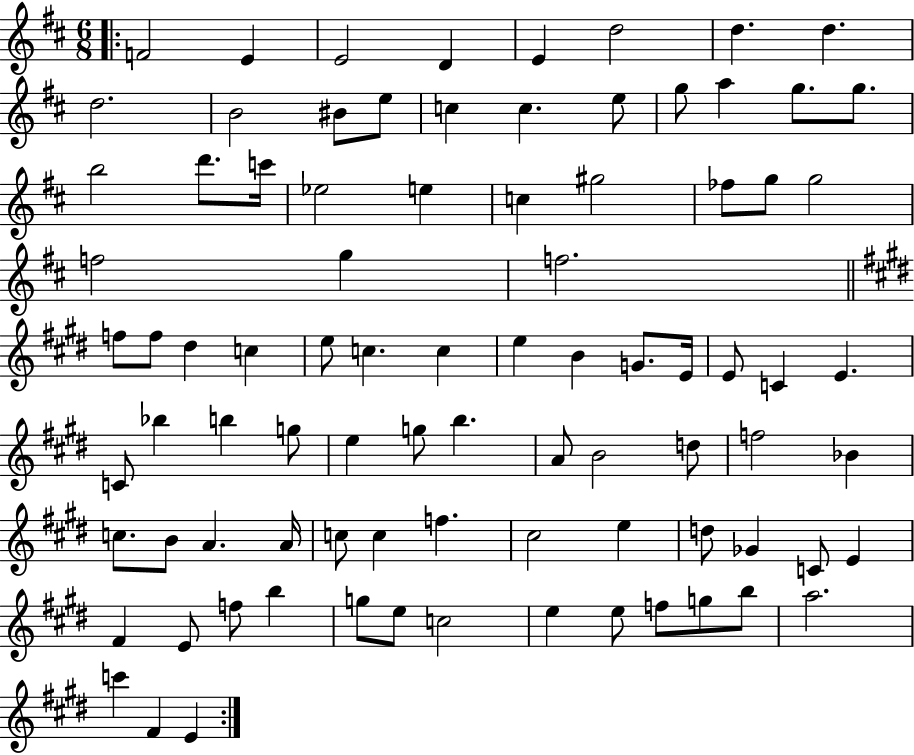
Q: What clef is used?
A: treble